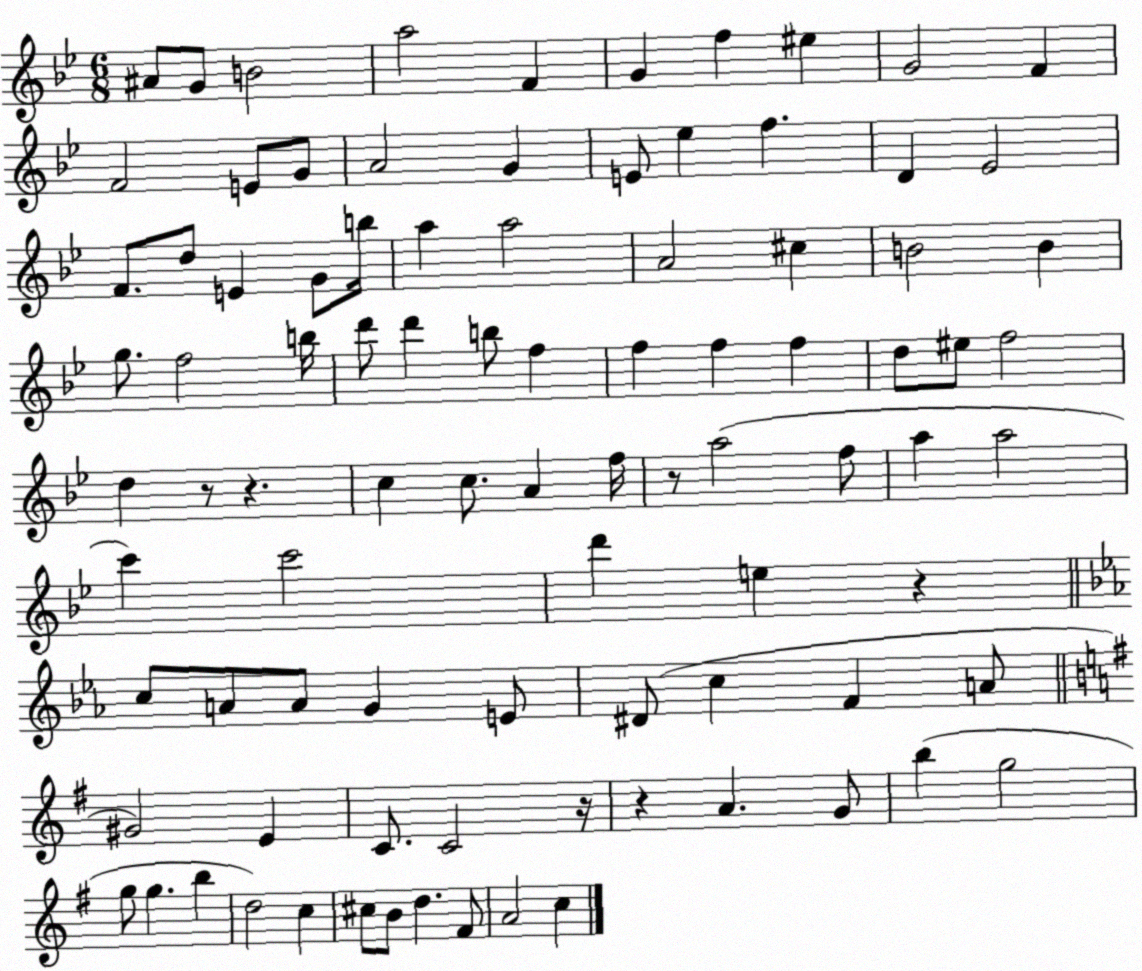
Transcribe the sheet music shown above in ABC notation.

X:1
T:
M:6/8
L:1/8
K:Bb
^A G =B4 | a4 F2 | G2 f2 ^e2 | G4 F2 |
F4 =E G | A4 G2 | =E _e2 f3 | D2 E4 |
F3/2 d =E2 G =b/2 | a2 a4 | A4 ^c2 | =B4 =B2 |
g3/2 f4 =b/2 | d' d'2 =b f2 | f2 f2 f2 | d ^e f4 |
d2 z z3 | c2 c3/2 A2 f/2 | z (a4 f | a2 a4 |
c'2) c'4 | d'2 =e2 z2 ||
K:Cm
c =A =A G2 =E | (^D c2 F2 =A ||
K:G
^G4) E2 | C3/2 C4 z/2 | z2 A3 G | (b2 g4 |
g g3 b2 | d4) c2 | ^c B d3 F | A4 c2 |]